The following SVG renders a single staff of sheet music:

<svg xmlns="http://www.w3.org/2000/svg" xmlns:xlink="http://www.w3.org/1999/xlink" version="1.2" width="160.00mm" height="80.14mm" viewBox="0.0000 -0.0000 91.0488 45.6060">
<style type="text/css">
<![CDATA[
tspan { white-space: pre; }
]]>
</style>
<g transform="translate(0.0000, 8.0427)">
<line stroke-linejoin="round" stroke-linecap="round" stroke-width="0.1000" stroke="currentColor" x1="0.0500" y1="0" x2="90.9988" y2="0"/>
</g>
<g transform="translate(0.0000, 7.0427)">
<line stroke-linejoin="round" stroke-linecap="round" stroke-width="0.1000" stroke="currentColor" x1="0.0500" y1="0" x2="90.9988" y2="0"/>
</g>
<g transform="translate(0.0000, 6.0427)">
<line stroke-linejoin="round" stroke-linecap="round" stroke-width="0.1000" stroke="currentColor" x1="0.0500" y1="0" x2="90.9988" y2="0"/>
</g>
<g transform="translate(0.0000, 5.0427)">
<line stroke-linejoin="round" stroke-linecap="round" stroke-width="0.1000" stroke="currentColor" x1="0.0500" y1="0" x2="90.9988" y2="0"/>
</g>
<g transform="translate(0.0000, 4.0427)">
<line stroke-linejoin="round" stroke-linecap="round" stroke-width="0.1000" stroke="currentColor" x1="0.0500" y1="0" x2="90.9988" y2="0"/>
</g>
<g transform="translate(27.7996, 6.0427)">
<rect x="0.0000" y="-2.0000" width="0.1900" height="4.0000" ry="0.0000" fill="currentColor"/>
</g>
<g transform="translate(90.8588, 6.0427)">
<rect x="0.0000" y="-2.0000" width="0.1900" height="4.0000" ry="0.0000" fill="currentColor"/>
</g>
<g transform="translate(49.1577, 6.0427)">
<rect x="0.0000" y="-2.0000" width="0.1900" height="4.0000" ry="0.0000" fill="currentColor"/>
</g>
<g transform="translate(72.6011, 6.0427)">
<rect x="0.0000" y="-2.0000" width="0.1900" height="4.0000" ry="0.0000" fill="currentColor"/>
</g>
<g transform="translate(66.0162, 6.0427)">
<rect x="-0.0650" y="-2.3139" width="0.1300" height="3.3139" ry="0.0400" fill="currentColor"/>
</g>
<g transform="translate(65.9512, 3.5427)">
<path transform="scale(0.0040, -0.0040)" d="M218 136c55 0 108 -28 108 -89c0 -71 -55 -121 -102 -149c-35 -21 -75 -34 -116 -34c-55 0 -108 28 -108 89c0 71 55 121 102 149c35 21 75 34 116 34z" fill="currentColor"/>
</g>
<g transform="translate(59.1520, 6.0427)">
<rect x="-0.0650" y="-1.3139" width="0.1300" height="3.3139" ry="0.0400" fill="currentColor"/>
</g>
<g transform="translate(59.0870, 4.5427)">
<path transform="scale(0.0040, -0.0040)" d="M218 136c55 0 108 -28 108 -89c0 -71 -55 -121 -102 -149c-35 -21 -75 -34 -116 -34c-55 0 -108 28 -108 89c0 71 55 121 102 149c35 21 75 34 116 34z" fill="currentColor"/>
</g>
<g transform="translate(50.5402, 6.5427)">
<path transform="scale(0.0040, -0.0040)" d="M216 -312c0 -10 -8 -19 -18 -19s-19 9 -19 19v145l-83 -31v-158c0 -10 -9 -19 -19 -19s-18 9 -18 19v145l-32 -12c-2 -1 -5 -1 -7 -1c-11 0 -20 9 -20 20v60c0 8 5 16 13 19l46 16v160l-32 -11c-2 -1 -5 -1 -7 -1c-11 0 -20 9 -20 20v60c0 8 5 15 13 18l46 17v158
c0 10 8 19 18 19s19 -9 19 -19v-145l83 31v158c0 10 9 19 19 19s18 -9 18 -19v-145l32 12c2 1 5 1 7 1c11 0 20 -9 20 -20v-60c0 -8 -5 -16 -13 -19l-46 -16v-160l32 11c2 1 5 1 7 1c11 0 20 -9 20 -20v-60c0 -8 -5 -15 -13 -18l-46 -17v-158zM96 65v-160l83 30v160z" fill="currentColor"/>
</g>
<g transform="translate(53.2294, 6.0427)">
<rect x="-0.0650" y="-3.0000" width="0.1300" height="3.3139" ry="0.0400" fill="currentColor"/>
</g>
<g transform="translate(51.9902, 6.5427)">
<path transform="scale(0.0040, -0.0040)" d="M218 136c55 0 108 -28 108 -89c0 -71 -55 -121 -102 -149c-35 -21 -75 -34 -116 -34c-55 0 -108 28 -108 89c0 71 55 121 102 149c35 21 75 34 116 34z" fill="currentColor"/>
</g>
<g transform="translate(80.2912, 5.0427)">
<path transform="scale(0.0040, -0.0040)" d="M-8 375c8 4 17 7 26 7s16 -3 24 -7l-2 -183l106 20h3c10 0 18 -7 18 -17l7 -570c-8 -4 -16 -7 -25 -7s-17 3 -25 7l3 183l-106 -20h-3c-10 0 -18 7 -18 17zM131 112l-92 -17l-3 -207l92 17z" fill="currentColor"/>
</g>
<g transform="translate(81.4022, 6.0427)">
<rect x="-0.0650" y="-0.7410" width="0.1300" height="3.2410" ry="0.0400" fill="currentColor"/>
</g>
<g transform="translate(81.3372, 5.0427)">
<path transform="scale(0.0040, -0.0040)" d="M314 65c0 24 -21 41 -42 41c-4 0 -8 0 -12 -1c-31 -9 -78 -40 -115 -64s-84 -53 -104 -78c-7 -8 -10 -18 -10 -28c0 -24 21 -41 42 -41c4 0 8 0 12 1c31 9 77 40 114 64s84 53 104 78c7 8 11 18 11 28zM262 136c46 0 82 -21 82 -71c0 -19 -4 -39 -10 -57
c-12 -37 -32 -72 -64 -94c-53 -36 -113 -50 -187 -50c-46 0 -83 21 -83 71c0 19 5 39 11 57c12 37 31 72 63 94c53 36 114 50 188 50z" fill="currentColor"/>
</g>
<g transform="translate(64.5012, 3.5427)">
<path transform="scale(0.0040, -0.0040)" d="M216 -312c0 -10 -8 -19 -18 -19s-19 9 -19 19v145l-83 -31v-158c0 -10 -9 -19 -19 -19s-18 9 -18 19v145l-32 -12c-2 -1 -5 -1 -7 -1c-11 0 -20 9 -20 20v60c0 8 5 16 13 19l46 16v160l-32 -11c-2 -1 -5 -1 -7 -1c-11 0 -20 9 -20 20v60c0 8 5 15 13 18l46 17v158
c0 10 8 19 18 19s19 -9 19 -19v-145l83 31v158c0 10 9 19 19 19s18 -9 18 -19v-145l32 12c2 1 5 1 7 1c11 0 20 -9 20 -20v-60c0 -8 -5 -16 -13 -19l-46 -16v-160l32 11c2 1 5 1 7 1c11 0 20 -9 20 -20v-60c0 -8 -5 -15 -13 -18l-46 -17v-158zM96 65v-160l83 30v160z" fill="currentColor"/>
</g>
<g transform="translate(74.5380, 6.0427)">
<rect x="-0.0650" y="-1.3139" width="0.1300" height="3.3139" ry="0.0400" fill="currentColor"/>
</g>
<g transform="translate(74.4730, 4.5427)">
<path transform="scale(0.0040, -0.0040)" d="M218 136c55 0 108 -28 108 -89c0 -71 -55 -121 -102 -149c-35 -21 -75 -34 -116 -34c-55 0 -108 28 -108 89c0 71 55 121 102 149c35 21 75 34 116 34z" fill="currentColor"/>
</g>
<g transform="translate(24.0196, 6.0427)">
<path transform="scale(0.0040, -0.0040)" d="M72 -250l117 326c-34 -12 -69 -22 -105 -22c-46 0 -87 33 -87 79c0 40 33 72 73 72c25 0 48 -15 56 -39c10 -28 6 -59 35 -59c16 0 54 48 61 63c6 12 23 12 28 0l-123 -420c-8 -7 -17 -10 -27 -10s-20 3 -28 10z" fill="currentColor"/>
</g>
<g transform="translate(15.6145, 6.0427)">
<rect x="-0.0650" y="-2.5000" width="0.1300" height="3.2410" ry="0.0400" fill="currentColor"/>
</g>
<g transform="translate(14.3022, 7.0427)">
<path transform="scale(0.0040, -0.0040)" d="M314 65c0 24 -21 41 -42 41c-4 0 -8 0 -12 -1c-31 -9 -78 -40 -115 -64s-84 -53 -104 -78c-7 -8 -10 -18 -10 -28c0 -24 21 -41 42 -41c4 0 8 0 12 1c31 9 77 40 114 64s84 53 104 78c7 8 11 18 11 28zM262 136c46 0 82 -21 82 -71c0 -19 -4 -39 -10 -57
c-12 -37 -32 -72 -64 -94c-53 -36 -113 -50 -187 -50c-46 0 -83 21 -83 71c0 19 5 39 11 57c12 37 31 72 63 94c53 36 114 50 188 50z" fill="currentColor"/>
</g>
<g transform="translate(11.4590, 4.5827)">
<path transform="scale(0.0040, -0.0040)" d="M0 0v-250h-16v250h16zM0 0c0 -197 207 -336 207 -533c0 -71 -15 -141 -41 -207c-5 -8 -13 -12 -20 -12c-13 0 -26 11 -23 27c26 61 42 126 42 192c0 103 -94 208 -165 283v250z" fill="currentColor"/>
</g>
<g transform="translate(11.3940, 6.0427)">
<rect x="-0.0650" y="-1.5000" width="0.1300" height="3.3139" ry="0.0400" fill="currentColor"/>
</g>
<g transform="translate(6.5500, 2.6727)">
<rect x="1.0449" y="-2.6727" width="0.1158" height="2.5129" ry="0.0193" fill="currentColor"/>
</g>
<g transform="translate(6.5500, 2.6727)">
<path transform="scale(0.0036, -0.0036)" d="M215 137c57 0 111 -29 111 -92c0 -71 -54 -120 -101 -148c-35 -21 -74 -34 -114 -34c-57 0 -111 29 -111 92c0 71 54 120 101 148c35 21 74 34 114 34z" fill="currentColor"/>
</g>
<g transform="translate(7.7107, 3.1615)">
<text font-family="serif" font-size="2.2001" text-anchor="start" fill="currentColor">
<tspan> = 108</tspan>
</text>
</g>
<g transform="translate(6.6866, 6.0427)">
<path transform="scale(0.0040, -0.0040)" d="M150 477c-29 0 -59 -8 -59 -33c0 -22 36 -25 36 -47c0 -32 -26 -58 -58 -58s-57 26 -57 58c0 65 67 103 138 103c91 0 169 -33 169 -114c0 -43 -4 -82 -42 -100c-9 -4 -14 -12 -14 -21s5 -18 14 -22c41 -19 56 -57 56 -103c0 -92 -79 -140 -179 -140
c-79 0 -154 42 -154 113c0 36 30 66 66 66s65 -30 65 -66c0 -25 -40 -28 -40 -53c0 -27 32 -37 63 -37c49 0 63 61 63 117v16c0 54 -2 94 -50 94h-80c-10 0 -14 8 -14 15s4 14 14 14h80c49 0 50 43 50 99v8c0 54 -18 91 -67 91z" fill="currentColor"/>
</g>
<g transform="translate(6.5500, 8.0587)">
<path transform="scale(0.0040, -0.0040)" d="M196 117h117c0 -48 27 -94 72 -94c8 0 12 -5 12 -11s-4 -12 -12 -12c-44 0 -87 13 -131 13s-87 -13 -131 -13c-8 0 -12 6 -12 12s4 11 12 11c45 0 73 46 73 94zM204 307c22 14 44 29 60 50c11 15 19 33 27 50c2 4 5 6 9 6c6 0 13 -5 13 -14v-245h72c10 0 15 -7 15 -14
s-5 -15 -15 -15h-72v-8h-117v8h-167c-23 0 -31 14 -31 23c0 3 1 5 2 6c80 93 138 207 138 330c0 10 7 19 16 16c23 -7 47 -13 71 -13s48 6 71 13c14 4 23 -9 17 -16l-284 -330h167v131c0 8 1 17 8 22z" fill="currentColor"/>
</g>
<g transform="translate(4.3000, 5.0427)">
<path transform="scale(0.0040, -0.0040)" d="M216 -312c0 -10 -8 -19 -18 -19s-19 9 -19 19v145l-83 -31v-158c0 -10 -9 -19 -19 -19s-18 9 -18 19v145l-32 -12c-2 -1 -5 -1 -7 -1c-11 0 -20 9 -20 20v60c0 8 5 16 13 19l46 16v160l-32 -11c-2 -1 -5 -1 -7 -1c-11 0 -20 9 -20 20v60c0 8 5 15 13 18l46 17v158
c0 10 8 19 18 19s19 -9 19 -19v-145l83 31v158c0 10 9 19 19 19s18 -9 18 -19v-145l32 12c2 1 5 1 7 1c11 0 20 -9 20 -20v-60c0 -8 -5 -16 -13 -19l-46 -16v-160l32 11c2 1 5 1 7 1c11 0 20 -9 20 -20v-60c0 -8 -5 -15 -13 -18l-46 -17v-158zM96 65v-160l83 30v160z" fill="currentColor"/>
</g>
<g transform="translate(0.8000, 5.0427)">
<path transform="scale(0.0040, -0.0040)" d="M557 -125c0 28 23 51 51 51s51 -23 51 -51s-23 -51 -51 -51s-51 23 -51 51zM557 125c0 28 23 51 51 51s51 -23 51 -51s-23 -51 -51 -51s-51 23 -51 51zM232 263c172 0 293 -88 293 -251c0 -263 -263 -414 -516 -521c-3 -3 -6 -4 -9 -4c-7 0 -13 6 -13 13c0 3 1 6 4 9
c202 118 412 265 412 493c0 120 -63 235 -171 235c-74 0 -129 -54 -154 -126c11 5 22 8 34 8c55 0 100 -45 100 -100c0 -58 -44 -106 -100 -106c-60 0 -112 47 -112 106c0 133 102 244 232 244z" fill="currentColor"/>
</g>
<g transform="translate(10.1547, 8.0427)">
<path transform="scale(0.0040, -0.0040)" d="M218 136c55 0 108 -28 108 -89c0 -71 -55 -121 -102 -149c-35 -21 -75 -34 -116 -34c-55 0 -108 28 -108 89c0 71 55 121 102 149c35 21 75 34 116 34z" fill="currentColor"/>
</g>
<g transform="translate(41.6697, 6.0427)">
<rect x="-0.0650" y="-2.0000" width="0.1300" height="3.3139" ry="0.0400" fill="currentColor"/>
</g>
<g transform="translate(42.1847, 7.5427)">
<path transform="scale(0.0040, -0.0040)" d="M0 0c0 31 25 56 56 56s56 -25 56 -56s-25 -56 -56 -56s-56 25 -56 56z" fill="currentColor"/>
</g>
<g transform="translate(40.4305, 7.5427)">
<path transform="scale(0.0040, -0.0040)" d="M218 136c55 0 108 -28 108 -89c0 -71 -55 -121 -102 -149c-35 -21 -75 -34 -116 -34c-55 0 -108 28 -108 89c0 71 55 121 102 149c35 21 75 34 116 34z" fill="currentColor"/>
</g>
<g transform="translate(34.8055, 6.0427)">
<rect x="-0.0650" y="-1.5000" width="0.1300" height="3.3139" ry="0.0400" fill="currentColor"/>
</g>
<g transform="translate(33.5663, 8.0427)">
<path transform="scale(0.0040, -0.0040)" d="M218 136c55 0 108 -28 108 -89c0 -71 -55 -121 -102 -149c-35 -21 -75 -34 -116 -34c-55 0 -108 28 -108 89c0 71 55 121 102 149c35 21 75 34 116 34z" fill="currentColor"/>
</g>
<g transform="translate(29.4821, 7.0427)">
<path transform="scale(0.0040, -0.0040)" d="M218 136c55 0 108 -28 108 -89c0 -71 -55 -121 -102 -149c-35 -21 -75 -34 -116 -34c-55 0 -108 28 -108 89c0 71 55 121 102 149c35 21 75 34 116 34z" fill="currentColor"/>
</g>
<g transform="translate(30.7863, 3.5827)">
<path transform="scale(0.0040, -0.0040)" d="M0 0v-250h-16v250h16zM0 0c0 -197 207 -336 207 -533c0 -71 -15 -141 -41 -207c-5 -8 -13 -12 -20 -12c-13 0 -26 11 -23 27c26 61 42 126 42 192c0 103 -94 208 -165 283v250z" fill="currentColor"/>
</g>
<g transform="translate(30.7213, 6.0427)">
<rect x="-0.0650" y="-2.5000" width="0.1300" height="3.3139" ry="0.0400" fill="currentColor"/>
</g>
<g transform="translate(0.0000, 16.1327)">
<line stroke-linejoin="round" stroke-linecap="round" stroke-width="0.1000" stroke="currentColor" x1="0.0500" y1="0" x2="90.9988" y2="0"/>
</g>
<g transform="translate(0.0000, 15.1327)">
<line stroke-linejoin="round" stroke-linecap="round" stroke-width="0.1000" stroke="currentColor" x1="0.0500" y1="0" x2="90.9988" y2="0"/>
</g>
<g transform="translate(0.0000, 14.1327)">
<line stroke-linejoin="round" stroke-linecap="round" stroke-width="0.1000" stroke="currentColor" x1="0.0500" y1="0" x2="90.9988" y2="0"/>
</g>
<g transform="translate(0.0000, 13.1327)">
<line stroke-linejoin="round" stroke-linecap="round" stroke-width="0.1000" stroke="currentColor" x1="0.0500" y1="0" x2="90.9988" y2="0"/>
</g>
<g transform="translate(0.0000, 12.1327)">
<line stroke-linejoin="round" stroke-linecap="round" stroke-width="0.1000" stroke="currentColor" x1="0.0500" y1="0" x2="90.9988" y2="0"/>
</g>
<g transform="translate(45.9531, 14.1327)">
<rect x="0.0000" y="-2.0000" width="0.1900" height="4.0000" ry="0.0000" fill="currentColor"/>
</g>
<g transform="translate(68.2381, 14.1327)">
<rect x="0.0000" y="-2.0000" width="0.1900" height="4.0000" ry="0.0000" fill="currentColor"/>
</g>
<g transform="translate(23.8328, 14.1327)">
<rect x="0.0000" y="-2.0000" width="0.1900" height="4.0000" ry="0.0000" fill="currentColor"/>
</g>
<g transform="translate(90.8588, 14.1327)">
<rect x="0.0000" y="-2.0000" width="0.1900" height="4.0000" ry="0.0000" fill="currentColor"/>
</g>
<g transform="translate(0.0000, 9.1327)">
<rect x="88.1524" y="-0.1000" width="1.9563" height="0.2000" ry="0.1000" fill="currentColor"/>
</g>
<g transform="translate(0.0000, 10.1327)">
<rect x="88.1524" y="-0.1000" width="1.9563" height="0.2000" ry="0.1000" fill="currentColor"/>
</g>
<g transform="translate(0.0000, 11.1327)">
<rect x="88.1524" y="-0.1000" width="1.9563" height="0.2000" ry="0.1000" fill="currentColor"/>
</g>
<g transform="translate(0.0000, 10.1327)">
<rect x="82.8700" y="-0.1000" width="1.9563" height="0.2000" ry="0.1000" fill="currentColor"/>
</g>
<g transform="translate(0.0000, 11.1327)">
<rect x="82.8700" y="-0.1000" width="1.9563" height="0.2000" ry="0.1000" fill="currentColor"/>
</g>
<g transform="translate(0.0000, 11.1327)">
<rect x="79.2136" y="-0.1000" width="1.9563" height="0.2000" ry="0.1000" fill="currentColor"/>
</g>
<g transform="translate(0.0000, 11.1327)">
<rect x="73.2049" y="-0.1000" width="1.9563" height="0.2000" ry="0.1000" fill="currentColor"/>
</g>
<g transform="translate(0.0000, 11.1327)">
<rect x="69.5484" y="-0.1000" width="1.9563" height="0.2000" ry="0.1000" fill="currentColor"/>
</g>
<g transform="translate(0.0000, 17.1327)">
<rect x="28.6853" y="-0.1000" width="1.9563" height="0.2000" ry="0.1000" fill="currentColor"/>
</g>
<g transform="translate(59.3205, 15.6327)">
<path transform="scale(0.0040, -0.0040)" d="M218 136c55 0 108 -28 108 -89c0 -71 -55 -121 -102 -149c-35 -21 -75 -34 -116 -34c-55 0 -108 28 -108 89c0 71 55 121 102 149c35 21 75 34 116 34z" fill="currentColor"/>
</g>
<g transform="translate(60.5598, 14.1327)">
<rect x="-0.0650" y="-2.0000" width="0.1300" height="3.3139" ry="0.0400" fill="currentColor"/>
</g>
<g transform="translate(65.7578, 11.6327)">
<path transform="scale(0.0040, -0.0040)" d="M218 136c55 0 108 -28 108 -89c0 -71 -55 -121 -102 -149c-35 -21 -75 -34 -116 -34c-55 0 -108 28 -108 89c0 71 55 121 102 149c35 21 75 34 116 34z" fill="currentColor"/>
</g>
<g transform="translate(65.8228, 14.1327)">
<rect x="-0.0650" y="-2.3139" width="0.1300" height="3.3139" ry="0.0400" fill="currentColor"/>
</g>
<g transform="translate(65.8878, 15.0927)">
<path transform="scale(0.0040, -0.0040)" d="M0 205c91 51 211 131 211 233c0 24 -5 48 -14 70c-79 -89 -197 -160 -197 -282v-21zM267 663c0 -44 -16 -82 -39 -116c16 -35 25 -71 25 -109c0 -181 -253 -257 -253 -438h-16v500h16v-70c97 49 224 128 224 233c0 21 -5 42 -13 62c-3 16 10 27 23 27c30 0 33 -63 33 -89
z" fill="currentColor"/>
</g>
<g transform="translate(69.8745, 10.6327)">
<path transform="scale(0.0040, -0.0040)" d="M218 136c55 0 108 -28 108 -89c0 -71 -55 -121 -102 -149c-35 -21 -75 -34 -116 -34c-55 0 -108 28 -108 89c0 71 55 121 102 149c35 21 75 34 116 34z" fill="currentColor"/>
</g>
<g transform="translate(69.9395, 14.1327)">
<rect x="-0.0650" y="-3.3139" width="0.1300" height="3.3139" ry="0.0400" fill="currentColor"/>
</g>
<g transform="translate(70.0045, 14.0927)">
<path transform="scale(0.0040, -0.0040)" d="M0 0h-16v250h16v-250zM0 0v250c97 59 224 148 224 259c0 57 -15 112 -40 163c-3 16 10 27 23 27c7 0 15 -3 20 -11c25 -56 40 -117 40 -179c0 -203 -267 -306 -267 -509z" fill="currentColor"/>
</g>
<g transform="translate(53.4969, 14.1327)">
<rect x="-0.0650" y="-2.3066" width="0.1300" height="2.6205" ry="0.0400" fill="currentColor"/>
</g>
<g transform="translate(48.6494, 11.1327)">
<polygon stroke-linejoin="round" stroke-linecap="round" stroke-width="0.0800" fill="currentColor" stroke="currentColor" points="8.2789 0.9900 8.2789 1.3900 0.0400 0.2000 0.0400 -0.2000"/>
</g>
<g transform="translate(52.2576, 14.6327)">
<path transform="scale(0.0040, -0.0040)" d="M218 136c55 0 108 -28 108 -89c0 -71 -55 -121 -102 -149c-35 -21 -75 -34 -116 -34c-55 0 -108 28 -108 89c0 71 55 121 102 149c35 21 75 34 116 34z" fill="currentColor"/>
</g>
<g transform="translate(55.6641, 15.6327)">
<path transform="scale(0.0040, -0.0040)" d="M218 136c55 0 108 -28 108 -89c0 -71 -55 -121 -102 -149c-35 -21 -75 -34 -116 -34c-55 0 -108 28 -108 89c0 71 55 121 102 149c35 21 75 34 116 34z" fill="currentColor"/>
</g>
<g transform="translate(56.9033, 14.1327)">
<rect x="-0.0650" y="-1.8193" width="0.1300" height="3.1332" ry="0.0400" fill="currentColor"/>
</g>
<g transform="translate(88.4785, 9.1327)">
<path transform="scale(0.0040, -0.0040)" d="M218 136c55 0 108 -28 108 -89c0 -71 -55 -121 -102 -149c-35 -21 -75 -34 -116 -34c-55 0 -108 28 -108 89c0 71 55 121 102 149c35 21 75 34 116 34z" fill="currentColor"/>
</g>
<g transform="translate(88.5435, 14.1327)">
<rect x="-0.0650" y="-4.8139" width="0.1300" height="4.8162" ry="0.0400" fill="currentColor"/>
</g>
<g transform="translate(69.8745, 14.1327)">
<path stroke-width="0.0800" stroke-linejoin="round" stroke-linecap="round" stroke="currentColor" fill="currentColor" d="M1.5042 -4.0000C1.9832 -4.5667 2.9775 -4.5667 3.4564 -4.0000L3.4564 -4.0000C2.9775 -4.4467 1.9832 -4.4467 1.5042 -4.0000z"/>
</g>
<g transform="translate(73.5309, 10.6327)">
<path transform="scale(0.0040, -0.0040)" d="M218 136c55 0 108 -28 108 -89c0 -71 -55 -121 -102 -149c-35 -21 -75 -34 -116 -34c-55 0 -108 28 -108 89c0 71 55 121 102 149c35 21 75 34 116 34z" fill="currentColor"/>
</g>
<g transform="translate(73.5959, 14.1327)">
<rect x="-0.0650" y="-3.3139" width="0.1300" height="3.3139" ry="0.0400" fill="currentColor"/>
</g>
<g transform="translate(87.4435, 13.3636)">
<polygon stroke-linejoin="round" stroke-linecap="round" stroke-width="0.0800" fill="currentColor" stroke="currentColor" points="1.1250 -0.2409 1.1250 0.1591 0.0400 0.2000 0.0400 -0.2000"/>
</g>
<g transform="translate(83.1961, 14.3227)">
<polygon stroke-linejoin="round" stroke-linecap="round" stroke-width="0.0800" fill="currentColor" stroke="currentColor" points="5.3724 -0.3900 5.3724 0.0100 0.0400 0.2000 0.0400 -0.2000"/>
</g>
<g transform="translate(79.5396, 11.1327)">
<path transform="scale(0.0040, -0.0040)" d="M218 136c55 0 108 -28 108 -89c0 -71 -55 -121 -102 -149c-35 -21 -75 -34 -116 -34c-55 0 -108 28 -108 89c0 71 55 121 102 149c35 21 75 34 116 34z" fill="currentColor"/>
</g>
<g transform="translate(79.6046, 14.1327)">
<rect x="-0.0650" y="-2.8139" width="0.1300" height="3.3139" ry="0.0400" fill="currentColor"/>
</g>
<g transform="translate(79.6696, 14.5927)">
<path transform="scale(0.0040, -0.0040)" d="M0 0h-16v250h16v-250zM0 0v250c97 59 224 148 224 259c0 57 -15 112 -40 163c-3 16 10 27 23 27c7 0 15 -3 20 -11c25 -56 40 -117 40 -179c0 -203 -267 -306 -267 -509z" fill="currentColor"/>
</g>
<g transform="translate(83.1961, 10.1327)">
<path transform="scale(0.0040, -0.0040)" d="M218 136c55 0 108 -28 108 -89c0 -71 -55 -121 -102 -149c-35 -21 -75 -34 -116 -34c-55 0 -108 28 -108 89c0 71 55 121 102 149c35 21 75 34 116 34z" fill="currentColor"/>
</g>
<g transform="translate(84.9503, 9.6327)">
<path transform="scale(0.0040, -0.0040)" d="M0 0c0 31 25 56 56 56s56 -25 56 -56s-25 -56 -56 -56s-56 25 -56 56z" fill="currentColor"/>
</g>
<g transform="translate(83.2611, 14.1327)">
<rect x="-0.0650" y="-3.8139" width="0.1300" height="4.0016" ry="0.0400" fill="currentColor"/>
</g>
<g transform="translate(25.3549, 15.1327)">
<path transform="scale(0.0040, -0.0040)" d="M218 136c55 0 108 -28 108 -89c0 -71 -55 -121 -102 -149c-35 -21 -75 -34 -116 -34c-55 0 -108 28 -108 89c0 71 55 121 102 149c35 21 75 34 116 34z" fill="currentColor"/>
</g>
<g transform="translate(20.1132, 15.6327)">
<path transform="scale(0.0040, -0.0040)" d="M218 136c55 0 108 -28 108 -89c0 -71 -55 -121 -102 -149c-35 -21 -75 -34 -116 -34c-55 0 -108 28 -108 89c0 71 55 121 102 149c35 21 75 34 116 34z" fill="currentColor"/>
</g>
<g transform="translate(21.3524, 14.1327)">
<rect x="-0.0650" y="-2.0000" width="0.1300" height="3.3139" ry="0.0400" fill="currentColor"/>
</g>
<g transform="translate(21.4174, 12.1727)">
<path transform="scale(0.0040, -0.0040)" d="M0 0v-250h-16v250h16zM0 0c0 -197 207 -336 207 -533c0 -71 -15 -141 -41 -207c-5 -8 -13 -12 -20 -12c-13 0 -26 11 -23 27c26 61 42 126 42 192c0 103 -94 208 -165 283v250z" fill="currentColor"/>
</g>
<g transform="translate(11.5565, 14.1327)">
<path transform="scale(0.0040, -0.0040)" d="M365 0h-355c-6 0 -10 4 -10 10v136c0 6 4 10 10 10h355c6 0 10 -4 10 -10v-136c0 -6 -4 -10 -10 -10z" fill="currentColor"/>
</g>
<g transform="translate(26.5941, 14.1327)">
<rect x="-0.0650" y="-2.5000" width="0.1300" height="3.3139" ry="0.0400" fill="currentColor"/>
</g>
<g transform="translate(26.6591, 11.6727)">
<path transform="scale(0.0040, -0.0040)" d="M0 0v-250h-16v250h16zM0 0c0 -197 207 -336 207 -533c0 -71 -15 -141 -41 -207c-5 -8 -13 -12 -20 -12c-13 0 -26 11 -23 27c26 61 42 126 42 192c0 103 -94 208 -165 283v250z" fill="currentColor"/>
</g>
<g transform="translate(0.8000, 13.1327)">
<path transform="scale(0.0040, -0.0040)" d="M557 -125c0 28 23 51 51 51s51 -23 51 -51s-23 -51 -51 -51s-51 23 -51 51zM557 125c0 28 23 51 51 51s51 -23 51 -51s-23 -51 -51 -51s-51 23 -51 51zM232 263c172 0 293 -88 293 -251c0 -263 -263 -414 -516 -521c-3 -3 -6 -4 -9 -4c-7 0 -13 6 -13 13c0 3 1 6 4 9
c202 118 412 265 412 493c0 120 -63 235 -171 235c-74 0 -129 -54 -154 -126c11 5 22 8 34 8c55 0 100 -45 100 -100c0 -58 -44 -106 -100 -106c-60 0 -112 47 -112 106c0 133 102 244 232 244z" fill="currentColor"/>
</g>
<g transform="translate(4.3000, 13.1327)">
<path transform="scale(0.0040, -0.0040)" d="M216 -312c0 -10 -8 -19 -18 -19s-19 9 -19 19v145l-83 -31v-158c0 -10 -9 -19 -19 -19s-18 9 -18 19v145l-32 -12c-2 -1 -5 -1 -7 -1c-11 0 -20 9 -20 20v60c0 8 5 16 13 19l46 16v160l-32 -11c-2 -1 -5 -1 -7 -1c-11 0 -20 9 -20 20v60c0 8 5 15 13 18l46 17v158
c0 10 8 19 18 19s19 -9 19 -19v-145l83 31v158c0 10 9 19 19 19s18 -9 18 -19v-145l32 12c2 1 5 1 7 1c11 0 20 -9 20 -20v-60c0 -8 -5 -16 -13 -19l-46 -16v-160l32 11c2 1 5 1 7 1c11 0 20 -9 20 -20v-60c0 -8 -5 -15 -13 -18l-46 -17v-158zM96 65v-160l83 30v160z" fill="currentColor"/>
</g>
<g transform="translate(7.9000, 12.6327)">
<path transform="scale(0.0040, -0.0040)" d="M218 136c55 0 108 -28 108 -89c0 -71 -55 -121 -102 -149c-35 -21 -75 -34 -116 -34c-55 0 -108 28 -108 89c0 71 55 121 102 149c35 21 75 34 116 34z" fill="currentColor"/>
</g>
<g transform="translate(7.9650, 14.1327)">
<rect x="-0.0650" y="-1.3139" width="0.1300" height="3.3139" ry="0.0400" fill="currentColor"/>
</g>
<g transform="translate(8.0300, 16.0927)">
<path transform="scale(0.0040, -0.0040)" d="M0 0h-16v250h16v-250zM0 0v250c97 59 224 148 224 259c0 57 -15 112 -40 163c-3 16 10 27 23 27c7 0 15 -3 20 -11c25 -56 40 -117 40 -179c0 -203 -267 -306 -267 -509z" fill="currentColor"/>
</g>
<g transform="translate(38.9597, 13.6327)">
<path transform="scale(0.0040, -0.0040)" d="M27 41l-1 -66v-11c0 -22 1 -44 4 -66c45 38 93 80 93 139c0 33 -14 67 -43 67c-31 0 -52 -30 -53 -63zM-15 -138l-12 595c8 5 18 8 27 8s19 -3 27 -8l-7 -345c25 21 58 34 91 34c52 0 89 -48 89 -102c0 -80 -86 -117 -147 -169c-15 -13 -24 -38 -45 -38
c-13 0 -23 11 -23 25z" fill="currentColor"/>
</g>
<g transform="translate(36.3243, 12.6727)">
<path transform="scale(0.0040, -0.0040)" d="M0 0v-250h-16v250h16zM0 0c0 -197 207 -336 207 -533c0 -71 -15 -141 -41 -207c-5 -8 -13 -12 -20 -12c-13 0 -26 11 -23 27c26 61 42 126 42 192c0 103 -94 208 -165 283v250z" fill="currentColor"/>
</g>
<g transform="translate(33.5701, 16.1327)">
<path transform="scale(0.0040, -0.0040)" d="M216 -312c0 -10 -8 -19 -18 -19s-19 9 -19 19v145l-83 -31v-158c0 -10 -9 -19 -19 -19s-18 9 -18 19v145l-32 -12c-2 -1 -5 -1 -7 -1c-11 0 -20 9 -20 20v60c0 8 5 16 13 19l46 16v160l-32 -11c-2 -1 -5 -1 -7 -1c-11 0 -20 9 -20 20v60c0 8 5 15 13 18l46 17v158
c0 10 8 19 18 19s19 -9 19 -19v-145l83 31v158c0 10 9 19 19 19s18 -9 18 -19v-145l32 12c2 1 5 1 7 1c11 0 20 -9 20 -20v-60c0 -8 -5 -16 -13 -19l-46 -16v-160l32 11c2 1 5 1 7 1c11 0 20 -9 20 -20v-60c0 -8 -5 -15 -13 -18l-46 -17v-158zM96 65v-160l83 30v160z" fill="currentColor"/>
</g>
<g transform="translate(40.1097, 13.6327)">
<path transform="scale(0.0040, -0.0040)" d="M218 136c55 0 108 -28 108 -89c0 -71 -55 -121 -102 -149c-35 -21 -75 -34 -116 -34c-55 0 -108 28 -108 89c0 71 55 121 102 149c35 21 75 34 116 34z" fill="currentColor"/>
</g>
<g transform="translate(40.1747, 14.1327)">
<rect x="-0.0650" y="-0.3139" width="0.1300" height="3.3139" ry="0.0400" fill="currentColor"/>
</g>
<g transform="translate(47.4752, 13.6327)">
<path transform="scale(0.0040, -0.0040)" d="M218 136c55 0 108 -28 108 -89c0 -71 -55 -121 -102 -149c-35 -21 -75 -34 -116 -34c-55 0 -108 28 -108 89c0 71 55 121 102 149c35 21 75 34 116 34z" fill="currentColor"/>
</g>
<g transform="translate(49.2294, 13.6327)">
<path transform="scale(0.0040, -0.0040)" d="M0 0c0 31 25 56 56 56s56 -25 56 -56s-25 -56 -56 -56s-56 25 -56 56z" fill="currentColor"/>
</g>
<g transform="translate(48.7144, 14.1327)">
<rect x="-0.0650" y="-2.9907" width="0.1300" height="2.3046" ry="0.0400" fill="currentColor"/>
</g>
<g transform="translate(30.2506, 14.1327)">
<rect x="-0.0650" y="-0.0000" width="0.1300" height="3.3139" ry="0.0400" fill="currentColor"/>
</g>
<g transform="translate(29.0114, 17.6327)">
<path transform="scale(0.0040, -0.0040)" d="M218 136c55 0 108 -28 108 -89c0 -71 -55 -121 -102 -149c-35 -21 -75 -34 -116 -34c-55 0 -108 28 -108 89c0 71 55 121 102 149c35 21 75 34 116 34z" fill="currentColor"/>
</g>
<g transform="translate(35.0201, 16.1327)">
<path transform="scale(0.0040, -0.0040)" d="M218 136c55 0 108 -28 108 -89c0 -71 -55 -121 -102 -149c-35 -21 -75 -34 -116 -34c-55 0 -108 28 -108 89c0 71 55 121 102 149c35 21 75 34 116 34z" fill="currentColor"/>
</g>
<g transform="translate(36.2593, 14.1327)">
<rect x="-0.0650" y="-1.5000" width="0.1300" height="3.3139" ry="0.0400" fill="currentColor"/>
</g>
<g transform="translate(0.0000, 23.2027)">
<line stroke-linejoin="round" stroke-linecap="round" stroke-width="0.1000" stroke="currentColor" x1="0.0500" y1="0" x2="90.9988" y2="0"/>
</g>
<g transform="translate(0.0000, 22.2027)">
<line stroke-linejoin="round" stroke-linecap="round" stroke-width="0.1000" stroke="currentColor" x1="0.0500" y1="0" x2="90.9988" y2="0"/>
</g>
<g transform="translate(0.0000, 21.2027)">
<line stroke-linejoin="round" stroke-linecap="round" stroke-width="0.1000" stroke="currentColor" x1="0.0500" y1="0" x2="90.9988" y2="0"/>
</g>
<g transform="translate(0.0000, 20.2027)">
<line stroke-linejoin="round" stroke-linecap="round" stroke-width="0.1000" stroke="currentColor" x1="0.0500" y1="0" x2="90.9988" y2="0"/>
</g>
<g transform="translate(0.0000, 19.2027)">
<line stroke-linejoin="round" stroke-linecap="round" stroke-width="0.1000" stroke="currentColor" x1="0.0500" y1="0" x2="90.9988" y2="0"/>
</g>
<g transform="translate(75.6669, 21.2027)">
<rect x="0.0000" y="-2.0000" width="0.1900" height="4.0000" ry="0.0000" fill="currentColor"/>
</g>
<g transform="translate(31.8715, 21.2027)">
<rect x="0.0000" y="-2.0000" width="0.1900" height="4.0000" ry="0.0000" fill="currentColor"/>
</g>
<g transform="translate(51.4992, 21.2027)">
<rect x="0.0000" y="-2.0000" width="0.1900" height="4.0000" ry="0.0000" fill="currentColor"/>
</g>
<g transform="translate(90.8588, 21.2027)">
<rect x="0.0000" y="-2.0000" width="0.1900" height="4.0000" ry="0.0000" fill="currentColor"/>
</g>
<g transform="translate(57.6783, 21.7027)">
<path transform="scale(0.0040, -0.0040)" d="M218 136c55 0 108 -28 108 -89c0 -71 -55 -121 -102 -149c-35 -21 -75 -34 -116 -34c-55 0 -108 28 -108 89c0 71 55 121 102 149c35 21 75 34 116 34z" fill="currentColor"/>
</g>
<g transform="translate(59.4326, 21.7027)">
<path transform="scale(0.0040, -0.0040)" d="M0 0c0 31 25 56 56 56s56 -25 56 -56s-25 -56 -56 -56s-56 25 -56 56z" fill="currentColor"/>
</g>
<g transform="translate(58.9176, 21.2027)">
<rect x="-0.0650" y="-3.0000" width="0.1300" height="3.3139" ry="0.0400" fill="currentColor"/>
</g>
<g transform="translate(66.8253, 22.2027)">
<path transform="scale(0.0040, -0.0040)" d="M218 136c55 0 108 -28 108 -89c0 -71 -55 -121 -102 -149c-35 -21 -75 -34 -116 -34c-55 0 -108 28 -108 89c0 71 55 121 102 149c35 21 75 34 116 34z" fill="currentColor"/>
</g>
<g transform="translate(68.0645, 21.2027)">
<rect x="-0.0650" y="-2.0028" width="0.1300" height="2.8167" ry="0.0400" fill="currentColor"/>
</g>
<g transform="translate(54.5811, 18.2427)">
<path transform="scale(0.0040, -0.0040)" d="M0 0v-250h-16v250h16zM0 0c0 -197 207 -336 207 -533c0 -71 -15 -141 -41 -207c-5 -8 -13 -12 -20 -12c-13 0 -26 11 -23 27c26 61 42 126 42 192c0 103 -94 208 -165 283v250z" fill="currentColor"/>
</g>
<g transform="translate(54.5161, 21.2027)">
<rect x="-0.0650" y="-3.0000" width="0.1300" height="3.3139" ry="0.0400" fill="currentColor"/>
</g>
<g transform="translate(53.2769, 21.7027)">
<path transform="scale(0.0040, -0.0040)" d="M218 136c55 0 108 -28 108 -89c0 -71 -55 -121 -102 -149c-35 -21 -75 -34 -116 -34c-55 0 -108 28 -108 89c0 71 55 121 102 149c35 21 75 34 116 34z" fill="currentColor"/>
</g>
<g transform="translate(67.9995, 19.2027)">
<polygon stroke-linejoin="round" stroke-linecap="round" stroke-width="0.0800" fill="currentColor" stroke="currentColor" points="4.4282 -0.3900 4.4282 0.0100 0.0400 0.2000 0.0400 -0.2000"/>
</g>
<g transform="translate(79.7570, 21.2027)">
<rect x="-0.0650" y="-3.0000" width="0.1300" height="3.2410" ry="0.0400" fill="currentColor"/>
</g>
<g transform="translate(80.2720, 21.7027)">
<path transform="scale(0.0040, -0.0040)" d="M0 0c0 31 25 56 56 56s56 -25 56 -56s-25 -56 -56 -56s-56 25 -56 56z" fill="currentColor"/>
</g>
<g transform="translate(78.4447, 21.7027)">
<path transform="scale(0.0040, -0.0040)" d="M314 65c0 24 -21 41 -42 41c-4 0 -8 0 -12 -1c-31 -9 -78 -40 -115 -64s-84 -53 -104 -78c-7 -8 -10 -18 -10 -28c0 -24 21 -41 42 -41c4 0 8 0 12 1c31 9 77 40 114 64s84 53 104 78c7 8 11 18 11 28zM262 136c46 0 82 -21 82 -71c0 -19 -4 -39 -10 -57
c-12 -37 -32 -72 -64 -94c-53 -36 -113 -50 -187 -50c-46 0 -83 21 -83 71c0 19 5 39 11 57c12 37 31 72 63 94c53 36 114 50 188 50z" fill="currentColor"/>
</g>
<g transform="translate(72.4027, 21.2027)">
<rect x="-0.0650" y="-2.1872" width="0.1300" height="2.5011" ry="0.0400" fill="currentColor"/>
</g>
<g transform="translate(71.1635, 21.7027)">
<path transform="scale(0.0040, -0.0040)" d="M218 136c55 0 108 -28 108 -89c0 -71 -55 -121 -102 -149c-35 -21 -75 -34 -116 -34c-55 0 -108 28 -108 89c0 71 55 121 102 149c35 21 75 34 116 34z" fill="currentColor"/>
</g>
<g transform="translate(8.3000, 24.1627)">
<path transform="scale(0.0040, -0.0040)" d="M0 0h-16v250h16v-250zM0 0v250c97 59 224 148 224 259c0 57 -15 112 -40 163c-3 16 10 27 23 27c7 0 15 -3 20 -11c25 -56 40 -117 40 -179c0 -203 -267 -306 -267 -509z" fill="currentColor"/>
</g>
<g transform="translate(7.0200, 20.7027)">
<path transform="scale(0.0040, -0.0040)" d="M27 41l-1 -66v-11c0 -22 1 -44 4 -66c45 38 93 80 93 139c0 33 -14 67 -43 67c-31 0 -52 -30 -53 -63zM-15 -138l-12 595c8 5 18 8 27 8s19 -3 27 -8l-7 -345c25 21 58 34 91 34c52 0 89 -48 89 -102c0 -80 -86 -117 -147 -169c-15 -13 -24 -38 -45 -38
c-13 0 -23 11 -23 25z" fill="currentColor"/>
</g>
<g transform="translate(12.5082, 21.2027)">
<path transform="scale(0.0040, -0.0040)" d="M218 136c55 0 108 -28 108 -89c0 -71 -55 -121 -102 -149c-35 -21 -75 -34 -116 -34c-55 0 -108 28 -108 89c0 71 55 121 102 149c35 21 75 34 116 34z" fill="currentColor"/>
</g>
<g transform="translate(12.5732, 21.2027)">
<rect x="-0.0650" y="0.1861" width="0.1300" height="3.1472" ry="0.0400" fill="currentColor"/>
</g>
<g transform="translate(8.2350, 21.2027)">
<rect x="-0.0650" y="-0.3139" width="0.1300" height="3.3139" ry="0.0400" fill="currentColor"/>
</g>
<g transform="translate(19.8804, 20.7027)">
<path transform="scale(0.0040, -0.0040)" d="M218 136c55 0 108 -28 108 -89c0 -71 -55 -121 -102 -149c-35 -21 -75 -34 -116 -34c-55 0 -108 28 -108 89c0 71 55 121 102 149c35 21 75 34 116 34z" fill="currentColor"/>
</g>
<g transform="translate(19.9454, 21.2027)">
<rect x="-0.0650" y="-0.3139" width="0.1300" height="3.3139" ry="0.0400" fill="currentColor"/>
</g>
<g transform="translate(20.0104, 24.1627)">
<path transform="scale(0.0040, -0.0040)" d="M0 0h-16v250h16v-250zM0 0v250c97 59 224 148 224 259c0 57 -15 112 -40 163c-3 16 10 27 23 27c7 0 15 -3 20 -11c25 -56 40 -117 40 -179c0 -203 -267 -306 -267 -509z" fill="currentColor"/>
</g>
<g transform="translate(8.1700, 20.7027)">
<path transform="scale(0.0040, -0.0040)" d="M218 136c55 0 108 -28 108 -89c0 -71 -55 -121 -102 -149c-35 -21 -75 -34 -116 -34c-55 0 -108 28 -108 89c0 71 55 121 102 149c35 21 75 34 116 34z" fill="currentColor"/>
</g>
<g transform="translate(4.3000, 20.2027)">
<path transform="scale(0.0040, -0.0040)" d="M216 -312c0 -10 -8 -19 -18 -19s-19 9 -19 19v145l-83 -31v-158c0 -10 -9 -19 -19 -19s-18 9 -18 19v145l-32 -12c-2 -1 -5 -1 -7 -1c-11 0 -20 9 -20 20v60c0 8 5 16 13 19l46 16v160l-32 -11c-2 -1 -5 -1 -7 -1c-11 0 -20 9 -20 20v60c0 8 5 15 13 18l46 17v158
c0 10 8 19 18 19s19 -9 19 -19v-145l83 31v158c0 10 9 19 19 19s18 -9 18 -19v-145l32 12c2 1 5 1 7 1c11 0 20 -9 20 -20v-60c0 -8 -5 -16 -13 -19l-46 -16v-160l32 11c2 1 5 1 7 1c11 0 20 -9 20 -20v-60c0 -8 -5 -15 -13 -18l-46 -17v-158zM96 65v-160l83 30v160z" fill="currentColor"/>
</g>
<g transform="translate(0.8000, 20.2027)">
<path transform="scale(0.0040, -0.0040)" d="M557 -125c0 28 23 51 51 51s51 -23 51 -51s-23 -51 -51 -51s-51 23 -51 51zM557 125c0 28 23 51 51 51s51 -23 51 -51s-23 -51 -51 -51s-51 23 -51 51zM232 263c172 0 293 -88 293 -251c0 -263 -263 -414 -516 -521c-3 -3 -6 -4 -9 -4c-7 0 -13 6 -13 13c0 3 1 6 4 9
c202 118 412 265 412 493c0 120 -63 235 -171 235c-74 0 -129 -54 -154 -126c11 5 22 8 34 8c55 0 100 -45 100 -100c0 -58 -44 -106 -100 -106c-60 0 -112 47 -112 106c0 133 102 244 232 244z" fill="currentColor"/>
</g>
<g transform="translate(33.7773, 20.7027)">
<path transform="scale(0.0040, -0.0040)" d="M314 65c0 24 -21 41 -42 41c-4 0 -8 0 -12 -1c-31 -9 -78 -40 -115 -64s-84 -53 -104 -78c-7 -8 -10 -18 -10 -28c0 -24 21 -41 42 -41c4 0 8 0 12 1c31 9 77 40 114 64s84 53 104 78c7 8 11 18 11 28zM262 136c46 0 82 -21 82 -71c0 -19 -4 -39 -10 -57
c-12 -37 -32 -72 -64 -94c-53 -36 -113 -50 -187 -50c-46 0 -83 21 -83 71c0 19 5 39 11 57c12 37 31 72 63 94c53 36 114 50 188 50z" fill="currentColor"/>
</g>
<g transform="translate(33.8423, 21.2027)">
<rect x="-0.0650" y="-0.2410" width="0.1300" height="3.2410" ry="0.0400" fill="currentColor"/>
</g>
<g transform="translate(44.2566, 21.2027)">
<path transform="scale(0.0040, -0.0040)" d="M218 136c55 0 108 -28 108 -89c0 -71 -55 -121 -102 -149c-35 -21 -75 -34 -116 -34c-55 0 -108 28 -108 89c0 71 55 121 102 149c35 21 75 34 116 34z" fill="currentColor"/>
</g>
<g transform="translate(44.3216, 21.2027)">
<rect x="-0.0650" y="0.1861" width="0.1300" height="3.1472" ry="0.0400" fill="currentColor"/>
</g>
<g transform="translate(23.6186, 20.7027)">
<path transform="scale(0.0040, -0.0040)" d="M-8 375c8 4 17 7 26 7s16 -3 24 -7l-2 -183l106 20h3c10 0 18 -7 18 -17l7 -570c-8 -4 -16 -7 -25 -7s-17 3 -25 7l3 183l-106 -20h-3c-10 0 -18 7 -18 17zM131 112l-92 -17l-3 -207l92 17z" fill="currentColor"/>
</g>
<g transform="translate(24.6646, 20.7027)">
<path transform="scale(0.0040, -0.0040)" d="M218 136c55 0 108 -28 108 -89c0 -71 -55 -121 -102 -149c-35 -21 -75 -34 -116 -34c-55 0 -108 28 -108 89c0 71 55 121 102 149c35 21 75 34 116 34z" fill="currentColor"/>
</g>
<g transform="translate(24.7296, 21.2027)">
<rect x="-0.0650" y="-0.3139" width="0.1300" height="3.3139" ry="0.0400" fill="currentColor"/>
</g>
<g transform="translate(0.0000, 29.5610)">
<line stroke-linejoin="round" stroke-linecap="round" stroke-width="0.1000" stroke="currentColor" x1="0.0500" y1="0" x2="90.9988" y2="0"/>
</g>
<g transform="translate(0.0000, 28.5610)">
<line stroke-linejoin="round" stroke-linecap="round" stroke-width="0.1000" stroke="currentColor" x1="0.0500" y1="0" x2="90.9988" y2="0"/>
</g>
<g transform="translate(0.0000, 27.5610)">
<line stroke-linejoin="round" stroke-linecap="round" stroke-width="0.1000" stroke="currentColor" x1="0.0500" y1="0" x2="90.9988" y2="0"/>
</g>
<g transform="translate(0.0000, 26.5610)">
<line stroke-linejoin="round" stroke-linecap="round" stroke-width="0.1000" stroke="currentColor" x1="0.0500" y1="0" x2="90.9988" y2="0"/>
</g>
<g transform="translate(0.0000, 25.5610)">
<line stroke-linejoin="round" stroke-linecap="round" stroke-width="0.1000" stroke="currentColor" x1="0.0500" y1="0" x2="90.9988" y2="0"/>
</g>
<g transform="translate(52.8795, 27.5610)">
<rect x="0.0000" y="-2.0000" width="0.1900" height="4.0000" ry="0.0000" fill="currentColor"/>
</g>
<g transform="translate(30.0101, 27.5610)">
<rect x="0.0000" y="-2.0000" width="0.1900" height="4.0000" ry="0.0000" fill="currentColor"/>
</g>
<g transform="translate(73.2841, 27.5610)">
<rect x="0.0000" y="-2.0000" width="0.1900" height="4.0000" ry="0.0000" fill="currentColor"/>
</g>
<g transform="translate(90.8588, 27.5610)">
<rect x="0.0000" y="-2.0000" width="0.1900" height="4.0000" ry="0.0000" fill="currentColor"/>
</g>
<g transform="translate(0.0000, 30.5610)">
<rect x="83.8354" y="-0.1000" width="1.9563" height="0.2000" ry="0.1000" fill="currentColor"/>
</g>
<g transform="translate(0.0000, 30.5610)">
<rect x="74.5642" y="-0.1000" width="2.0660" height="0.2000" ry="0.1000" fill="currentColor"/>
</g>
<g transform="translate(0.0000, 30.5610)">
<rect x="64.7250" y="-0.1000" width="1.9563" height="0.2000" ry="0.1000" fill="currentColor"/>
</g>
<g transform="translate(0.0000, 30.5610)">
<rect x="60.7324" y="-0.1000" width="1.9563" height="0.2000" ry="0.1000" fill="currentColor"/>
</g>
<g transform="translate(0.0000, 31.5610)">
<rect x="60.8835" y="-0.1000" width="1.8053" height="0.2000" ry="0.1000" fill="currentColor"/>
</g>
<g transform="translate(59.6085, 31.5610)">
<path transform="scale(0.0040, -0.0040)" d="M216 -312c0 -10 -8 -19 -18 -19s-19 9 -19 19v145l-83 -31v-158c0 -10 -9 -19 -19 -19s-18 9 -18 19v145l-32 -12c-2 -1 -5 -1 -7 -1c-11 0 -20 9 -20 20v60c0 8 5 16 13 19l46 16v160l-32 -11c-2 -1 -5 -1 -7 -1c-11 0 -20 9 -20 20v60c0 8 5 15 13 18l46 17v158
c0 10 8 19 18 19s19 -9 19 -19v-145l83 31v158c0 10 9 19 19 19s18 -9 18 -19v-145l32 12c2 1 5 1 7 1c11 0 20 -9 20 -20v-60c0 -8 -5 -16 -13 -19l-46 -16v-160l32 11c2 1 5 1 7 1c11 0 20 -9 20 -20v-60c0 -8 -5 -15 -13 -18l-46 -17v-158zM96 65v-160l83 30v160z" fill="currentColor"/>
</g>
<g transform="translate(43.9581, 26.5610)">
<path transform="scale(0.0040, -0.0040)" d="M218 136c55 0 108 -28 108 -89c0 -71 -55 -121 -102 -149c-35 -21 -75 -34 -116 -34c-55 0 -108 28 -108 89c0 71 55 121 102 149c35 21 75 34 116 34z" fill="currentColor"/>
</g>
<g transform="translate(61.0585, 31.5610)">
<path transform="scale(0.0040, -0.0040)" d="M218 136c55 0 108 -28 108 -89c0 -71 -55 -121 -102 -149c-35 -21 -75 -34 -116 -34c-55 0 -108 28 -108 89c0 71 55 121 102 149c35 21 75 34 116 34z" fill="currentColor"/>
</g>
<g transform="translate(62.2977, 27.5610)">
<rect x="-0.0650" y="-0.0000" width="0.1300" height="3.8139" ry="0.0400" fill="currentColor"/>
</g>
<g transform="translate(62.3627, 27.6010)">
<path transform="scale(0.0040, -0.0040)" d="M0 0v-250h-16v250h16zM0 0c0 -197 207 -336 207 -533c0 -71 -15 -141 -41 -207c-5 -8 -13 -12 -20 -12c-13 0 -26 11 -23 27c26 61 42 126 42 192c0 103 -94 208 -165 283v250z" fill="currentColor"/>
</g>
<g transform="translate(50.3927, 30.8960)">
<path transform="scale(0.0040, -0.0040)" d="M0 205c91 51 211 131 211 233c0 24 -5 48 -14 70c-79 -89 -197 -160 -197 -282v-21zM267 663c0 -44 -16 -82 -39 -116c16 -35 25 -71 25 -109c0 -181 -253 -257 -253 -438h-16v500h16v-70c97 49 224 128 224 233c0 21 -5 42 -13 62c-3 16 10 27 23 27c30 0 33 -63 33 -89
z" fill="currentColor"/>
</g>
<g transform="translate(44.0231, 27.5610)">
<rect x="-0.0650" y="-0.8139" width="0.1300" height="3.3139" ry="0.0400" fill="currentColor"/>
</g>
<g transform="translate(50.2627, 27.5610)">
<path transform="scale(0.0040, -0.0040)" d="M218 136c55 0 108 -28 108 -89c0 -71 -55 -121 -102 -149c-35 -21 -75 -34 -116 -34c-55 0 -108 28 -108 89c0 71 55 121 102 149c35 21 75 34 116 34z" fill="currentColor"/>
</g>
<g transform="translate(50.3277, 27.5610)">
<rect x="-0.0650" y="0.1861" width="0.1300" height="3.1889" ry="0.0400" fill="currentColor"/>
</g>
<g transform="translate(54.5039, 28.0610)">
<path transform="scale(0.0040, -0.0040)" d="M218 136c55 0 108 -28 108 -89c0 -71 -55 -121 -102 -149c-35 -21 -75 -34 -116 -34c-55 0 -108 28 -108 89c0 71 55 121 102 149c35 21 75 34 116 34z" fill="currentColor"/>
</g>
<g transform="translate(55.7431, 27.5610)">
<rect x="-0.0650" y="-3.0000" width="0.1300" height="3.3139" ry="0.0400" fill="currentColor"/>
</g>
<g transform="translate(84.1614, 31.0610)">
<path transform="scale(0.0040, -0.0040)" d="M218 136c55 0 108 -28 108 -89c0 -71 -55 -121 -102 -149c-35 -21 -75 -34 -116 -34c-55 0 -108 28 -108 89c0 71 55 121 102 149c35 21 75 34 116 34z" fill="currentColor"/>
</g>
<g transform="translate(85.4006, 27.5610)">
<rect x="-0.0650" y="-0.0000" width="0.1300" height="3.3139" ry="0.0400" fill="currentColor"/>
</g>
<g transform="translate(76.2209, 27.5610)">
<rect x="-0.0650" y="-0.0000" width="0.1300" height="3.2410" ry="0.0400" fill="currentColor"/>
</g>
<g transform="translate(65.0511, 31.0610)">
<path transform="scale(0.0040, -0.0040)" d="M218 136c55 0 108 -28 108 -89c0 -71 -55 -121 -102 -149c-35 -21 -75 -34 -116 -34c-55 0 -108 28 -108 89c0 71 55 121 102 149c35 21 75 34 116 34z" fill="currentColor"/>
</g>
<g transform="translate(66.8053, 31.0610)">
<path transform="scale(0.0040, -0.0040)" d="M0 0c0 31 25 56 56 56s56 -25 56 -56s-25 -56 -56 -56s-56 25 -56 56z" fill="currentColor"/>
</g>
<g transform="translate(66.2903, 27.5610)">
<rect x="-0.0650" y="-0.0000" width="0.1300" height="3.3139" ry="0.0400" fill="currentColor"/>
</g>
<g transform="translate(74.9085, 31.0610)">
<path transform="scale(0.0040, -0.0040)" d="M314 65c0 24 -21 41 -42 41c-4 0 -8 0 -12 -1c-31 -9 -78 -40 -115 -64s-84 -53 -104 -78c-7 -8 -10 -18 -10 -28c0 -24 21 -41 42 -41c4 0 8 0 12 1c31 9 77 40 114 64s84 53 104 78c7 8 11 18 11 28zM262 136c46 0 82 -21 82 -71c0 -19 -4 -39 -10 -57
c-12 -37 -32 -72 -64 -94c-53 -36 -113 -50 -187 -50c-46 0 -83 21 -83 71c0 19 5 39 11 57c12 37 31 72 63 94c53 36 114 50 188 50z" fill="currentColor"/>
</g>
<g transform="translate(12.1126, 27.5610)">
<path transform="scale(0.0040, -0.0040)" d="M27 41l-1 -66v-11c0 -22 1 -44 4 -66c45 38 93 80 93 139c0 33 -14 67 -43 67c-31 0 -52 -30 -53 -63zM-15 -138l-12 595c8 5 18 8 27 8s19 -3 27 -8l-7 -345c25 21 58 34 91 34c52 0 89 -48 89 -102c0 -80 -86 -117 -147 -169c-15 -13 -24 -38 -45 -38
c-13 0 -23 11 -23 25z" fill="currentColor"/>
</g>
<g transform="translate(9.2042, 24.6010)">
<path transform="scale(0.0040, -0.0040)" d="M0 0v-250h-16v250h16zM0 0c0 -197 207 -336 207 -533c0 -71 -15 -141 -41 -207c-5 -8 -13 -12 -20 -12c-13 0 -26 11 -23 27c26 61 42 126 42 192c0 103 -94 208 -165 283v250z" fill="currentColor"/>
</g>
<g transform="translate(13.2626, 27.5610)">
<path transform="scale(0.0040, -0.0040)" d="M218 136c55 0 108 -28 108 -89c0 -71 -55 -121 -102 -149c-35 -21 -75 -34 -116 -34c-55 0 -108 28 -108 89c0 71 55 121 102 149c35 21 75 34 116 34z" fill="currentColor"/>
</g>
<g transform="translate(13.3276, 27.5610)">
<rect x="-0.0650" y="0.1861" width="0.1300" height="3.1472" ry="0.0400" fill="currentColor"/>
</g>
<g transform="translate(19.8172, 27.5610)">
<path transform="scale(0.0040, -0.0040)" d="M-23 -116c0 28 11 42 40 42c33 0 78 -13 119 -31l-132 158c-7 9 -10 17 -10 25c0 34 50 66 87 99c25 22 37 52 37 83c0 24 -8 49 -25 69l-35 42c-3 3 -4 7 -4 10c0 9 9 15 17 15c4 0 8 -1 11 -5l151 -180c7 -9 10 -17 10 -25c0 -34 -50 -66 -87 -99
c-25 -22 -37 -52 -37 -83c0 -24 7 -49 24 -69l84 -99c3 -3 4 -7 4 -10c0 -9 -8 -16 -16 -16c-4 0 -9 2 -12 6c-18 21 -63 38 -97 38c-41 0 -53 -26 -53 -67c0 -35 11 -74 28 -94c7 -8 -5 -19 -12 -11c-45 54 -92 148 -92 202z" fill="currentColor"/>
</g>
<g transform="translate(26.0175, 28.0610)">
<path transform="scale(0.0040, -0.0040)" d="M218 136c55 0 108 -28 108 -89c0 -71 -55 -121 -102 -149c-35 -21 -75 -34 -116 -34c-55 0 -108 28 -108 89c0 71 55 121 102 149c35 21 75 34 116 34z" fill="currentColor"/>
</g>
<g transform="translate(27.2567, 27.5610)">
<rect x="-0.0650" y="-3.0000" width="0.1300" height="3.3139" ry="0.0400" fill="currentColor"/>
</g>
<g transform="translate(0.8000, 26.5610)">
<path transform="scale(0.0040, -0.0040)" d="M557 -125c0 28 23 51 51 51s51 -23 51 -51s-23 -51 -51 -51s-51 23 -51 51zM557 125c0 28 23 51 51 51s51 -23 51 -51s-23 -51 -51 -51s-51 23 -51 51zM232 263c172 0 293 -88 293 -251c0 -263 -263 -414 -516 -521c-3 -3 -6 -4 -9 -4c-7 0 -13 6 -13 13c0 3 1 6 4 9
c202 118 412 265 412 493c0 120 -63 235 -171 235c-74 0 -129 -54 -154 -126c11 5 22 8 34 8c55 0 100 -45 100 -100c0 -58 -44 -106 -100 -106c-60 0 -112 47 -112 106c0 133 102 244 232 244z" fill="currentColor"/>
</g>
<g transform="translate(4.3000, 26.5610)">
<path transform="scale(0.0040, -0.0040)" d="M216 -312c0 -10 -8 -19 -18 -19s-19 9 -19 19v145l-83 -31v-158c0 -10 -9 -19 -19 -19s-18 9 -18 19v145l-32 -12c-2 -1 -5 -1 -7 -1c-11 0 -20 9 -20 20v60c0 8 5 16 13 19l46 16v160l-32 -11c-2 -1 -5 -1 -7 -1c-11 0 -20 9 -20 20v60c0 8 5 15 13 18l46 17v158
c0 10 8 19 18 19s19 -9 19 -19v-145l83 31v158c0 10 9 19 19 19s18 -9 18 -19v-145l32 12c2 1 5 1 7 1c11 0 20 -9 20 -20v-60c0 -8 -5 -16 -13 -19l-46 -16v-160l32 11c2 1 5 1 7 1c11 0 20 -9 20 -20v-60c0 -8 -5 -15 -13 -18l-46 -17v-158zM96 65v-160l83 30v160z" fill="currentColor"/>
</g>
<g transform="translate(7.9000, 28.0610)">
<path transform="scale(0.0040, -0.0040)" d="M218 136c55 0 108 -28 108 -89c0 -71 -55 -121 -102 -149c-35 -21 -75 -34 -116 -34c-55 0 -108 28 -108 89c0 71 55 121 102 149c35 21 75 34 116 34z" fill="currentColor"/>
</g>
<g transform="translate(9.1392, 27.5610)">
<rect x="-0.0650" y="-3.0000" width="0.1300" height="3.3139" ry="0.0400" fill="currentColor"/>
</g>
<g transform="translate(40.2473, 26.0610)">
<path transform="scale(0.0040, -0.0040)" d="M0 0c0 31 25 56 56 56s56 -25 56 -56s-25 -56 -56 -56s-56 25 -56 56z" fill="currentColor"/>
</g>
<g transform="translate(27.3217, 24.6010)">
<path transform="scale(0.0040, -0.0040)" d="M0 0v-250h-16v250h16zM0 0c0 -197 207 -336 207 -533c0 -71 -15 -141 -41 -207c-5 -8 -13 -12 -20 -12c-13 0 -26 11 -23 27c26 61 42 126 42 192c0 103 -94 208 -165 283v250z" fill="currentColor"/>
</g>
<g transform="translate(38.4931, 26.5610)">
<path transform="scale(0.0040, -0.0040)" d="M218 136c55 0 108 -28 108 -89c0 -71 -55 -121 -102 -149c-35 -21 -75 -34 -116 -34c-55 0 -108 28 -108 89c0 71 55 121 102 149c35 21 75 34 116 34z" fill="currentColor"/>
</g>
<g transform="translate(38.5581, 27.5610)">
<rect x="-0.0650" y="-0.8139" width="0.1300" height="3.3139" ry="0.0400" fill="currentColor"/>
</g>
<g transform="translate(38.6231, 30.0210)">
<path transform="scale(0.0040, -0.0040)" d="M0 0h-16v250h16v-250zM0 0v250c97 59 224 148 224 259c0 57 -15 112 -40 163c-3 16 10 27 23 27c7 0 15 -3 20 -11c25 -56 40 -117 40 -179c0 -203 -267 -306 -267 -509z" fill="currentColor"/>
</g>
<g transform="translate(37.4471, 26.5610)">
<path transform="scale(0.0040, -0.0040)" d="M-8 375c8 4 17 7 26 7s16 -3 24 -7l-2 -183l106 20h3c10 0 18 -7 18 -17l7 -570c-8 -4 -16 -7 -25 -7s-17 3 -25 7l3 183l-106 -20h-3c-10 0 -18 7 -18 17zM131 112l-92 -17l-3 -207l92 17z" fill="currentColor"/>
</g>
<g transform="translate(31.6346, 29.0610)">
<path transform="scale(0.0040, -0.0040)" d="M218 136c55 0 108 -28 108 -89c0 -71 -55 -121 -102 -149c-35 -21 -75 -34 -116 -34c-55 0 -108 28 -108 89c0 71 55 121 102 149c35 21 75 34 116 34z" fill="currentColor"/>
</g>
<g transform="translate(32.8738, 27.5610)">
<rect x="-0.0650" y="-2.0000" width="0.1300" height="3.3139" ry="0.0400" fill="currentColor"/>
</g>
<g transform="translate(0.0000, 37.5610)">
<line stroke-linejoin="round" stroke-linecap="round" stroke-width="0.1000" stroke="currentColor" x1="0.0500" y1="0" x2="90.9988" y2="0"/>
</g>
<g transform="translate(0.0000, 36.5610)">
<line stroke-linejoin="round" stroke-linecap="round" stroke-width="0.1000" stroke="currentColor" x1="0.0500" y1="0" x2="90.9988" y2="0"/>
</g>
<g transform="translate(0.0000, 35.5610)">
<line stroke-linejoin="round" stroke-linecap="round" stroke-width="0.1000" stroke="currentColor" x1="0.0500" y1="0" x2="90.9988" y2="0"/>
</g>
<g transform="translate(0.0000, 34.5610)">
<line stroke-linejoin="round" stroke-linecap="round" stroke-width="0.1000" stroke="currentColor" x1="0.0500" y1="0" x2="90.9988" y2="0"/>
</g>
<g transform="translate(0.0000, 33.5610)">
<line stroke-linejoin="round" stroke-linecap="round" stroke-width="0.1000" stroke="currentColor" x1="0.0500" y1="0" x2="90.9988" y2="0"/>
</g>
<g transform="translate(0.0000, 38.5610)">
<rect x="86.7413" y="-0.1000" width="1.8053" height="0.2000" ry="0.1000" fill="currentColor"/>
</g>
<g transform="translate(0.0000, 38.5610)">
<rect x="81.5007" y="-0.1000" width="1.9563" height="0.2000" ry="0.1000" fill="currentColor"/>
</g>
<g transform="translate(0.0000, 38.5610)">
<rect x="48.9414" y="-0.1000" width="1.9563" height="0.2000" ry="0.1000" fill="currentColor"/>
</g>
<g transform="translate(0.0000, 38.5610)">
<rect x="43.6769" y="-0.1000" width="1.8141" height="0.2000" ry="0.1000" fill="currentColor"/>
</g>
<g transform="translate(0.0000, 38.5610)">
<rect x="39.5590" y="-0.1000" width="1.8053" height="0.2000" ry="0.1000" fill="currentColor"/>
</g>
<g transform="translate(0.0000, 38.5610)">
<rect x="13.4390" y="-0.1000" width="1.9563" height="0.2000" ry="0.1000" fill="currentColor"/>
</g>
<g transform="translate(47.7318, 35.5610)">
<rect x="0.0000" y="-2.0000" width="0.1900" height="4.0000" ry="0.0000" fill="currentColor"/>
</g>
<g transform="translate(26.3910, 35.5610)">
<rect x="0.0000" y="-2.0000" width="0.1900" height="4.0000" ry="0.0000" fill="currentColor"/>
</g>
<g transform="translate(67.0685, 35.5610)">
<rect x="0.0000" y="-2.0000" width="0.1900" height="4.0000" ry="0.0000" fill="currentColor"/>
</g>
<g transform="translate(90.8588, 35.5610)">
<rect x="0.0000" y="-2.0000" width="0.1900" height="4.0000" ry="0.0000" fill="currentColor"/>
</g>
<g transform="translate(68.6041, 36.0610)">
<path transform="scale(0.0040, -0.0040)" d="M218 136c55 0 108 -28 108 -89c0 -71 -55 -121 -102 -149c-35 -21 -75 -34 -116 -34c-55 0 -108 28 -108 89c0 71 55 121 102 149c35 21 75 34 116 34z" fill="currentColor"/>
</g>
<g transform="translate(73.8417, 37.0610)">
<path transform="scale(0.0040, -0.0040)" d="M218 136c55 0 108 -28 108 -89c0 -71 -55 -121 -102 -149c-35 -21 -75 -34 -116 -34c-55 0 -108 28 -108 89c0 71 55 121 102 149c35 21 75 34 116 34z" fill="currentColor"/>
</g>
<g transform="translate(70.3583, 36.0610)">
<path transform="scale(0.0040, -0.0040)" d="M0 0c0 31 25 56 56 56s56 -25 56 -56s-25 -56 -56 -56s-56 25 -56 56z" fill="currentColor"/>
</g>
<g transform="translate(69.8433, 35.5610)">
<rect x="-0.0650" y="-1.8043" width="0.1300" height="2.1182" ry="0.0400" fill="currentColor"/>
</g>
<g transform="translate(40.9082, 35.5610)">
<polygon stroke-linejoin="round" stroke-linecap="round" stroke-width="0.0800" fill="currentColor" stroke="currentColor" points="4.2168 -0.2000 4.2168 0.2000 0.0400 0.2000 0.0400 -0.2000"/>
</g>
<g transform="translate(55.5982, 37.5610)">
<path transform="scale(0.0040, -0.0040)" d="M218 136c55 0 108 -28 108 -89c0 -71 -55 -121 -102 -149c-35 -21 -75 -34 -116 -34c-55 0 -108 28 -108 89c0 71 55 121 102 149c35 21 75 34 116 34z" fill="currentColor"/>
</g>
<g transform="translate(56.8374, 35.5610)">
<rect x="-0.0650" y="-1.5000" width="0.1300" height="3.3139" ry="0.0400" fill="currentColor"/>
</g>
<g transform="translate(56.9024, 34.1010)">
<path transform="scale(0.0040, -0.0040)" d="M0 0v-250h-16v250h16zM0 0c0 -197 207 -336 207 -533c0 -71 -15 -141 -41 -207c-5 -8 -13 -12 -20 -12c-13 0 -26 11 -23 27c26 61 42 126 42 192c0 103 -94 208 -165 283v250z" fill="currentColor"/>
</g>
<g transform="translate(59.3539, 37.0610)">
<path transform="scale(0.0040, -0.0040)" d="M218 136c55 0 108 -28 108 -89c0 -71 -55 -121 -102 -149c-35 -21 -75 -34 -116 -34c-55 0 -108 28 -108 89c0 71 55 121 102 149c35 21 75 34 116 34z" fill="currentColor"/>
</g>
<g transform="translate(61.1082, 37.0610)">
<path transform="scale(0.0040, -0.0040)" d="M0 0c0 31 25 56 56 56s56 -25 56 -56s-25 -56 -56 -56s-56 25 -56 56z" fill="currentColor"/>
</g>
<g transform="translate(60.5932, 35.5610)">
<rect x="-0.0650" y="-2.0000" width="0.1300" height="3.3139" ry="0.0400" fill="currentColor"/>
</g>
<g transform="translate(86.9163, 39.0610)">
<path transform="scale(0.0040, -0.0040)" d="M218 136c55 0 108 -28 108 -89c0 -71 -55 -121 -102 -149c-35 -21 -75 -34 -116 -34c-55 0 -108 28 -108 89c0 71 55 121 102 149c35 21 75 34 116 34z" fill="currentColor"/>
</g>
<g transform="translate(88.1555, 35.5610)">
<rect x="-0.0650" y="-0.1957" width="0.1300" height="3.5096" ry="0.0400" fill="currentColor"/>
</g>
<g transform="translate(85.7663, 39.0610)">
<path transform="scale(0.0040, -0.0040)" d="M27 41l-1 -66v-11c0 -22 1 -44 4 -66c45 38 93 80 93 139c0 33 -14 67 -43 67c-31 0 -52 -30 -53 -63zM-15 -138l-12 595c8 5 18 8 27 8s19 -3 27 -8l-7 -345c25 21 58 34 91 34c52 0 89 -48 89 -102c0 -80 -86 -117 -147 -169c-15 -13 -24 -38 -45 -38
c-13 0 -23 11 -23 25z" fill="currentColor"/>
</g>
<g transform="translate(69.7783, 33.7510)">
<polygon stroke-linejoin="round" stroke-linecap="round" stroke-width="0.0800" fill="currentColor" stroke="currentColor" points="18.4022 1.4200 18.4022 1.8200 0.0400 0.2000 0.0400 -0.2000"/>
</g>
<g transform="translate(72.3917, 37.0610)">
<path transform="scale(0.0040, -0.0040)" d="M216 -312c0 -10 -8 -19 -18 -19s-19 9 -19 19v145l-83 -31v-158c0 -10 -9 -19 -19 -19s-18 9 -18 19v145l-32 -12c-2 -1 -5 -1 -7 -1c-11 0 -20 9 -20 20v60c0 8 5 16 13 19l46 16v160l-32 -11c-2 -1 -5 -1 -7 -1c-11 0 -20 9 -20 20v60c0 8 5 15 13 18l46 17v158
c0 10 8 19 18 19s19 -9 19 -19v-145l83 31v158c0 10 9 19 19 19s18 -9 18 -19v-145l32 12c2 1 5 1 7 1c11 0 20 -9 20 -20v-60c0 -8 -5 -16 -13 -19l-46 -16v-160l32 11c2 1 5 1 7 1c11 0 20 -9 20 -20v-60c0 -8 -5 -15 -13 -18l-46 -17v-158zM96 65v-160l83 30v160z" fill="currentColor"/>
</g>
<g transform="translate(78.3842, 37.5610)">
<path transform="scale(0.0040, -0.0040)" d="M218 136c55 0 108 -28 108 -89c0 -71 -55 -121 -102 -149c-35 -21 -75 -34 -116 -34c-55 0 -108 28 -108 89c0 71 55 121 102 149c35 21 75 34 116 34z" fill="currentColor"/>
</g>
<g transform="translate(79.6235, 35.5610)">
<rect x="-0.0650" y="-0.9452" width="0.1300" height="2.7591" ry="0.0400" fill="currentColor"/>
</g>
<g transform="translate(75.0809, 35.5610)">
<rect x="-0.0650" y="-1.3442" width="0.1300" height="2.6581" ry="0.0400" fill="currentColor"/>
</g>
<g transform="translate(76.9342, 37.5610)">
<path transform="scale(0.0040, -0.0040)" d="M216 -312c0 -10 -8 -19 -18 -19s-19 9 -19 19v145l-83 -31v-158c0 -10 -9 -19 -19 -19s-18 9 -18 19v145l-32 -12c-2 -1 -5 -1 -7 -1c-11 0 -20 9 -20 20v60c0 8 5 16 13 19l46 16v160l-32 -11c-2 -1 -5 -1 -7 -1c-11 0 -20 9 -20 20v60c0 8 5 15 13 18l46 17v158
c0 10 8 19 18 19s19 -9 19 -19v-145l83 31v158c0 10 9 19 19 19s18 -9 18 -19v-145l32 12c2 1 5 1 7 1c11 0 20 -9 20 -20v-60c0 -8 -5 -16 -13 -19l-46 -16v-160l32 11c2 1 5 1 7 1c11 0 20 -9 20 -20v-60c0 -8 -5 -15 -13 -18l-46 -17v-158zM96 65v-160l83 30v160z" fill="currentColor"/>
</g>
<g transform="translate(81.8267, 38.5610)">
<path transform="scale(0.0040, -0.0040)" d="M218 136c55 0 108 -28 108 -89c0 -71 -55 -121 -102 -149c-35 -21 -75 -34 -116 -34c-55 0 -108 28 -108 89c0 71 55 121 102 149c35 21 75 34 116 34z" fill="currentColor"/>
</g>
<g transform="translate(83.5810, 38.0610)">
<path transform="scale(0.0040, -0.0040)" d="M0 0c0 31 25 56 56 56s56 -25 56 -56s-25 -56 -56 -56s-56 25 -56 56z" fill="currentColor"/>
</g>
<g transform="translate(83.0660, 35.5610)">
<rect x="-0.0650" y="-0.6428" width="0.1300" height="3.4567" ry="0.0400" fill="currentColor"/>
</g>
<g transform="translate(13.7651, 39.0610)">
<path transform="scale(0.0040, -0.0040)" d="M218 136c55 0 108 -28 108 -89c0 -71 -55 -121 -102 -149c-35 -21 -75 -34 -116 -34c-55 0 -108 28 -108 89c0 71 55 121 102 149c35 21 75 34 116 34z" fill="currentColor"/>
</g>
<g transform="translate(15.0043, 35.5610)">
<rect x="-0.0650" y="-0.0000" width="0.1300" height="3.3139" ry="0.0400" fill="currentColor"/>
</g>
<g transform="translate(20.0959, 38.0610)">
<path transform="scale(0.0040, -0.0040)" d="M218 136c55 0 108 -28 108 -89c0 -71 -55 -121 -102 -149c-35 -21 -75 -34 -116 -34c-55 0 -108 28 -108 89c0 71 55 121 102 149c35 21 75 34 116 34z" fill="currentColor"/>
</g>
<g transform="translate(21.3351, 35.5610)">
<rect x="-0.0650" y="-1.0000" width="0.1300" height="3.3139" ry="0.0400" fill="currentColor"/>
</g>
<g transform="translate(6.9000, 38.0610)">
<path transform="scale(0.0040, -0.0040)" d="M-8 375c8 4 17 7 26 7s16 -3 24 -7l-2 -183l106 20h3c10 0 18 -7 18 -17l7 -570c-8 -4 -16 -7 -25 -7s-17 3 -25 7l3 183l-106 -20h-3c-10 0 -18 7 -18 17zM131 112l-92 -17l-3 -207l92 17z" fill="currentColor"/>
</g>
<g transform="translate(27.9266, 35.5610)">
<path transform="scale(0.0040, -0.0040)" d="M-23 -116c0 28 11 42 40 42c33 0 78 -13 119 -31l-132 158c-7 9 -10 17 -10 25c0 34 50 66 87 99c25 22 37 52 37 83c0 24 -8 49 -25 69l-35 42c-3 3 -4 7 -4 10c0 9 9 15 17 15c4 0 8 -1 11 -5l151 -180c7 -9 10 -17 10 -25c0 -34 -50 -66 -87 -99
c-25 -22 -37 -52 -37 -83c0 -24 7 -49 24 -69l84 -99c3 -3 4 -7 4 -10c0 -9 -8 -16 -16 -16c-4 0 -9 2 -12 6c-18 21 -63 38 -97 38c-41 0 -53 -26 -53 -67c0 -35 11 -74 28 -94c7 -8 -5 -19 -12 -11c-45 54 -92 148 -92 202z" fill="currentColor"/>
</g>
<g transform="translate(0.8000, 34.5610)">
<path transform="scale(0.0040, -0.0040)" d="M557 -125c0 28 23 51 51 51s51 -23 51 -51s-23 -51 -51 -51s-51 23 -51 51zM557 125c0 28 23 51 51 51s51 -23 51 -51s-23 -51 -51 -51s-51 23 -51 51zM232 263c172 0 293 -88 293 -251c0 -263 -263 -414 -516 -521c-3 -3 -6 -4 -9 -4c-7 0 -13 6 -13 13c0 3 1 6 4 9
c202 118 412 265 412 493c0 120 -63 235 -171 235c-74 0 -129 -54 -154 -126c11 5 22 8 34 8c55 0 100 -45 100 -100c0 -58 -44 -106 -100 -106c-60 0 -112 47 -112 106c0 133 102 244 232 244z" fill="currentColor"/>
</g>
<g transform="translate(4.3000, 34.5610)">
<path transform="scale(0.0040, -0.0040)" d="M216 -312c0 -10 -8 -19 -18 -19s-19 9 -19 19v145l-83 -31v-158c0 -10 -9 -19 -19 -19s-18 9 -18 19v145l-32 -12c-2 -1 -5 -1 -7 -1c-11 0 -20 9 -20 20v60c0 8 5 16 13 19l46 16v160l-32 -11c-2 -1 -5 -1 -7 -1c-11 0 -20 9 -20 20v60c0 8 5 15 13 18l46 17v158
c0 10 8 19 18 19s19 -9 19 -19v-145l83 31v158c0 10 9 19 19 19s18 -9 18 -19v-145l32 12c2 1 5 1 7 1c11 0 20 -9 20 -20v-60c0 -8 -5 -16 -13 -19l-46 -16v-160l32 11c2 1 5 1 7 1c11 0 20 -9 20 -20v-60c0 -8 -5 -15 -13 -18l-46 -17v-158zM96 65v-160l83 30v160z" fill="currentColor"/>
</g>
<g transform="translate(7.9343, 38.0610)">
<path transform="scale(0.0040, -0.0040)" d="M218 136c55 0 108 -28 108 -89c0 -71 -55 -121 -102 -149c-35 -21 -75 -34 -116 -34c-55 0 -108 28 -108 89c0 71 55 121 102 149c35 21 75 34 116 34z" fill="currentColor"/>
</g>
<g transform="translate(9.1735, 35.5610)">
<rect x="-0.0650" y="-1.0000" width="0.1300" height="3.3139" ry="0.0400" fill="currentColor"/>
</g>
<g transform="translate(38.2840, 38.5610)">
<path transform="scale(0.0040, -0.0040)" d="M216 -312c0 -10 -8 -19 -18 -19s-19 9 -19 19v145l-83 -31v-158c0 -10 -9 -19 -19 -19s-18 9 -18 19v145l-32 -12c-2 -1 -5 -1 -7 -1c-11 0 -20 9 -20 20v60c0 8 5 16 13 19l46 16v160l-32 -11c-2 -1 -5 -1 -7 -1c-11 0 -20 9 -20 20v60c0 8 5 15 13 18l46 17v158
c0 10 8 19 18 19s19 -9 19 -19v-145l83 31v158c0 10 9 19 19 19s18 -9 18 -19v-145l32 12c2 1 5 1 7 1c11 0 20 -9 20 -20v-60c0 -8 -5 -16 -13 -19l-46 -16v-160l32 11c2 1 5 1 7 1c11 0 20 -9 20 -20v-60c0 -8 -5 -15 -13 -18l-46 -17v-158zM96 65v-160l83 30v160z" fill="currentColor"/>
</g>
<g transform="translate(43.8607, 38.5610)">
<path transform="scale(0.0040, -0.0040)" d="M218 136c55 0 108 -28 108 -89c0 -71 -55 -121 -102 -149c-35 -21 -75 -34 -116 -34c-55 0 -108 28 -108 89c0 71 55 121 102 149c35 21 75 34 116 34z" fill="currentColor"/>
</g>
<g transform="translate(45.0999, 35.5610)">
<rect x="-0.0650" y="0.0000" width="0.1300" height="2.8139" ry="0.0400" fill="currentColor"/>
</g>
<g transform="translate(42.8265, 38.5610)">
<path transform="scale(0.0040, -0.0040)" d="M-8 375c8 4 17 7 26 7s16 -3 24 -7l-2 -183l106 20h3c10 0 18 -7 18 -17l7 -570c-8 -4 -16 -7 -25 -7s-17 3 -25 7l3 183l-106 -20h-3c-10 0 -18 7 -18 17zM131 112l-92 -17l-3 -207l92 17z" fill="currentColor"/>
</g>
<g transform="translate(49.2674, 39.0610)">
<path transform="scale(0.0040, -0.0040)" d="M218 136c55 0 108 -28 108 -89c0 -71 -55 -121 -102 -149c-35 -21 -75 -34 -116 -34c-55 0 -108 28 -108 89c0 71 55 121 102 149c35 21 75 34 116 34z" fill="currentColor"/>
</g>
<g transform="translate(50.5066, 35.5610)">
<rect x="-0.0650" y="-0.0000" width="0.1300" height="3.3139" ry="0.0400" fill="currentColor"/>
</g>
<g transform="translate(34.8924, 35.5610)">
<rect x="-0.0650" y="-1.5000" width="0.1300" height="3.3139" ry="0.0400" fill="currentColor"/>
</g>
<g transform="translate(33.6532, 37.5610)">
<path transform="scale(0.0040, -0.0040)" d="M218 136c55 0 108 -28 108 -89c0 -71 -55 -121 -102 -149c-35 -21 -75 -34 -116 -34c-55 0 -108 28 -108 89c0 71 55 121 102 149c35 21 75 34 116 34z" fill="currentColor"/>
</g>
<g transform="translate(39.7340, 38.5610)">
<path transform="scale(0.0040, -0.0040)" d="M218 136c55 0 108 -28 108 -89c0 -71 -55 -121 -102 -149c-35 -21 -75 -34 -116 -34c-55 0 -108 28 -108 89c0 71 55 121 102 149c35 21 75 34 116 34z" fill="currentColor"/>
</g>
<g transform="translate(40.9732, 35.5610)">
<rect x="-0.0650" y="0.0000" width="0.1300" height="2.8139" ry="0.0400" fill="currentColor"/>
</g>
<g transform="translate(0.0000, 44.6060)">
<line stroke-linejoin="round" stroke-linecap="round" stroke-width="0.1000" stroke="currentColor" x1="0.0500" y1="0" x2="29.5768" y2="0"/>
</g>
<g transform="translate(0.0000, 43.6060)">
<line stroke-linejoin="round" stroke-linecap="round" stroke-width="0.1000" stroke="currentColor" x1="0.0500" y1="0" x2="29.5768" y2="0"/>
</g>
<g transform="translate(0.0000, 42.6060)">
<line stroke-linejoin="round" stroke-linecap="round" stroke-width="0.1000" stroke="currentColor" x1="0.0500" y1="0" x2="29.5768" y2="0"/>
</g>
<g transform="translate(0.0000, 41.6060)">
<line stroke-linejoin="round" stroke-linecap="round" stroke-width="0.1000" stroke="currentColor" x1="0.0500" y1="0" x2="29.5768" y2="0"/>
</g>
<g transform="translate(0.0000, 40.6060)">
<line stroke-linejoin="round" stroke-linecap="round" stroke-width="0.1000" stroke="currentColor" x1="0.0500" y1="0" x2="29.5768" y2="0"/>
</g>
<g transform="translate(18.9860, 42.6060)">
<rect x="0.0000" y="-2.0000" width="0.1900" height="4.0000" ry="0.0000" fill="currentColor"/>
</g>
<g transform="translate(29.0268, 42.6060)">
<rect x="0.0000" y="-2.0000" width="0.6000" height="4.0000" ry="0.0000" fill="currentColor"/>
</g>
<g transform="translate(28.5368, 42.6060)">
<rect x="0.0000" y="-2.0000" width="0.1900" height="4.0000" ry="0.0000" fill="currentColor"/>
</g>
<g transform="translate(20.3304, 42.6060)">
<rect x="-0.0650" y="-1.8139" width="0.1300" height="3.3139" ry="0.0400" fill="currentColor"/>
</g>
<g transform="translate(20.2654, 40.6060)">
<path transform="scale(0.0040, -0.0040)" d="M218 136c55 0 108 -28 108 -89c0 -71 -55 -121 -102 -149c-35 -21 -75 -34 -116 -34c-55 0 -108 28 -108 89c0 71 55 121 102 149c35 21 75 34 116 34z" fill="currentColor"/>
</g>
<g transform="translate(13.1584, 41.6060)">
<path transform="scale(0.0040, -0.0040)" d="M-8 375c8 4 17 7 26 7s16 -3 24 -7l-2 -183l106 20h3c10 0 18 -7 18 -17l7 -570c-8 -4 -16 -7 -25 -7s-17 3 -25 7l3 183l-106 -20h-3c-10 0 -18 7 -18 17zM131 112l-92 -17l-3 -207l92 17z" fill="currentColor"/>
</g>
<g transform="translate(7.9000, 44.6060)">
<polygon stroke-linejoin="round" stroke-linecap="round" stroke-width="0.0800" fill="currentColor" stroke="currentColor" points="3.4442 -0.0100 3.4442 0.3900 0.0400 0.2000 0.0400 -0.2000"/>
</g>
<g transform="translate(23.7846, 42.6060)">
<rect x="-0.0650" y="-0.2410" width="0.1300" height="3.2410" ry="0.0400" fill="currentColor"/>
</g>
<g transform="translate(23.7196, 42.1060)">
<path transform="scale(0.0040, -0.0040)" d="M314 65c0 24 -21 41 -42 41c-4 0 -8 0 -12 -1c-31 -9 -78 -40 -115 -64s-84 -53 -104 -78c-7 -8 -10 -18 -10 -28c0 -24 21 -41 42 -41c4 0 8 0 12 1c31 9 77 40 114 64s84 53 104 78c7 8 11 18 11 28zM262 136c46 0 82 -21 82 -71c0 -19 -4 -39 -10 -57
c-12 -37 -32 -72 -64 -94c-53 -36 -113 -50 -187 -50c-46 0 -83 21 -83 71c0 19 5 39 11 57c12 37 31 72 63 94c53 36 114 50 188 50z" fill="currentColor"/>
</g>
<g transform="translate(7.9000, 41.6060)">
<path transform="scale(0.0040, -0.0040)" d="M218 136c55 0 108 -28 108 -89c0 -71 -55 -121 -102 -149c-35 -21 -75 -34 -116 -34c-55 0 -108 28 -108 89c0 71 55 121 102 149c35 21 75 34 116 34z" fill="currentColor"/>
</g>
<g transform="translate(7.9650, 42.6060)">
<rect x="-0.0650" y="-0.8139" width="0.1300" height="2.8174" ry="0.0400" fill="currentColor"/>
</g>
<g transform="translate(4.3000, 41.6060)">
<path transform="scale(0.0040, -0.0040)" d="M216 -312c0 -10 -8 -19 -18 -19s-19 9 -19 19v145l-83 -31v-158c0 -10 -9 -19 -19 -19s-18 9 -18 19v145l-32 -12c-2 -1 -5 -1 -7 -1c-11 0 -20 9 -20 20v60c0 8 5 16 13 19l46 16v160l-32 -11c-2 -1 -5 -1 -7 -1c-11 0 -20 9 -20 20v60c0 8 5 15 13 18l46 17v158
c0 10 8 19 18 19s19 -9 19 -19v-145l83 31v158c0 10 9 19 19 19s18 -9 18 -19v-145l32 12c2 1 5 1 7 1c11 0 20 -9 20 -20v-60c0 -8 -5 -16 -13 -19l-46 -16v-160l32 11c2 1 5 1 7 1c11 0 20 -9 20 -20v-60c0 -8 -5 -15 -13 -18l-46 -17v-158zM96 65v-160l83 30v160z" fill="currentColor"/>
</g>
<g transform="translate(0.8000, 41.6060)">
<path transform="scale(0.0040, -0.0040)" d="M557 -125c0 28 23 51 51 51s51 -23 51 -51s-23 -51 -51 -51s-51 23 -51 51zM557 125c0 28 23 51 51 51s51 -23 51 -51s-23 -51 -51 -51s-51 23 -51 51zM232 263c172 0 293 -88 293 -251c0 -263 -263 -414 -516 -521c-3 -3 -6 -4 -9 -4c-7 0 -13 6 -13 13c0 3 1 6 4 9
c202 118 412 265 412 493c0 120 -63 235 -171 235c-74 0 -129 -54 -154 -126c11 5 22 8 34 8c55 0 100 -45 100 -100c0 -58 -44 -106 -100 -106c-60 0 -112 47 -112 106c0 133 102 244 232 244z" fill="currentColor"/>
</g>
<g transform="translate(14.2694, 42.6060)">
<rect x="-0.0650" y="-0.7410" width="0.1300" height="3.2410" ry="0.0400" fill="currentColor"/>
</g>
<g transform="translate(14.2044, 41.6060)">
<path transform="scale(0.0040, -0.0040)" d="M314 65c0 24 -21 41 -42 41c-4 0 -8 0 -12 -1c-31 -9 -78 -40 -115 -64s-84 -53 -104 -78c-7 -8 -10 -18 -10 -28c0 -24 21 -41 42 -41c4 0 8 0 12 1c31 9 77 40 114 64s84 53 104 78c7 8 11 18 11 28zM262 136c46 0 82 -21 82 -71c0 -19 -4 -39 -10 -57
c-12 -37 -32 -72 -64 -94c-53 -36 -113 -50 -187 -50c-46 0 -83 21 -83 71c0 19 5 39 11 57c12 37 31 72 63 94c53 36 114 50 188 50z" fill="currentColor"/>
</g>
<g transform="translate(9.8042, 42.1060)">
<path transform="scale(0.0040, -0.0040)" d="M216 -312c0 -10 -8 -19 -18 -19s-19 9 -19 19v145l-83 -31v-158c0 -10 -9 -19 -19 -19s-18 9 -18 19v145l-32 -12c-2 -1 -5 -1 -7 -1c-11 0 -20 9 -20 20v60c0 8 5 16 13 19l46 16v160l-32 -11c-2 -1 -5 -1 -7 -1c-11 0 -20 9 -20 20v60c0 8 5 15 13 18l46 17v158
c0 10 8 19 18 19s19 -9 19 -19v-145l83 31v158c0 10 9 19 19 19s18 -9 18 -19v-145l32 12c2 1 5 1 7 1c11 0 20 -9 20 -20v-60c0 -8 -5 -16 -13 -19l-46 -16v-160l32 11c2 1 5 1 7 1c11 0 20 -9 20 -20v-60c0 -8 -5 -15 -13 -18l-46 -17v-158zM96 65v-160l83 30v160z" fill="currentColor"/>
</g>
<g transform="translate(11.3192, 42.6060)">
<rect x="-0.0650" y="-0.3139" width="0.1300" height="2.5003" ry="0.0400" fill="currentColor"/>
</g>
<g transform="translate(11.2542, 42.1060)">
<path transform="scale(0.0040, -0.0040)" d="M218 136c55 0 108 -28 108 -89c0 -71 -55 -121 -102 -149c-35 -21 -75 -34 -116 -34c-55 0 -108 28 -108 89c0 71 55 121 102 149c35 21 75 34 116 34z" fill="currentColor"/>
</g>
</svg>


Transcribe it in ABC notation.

X:1
T:
M:3/4
L:1/8
Q:1/4=108
K:G clef=bass
G,, B,,4 z | B,, G,,2 A,,3 | ^C,2 G,2 ^B,2 | G,2 =F,4 |
G, z4 A,, | B,, D,,2 ^G,, _E,2 | E,3/2 C, A,, A,,2 B,/2 | D- D2 C E3/2 G/2 |
_E, D,2 _E, =E,2 | E,4 D,2 | C, C,3 B,, C, | C,6 |
C, _D,2 z2 C, | A,,2 =F,3/2 =F,2 D,/2 | C,2 ^C,, D,,3 | D,,4 D,,2 |
=F,,2 D,,2 =F,,2 | z2 G,,2 ^E,, =E,, | D,,2 G,, A,,3 | C,3/2 ^A,, ^G,, E,,3/2 _D,, |
F, ^E, =F,4 | A,2 E,4 |]